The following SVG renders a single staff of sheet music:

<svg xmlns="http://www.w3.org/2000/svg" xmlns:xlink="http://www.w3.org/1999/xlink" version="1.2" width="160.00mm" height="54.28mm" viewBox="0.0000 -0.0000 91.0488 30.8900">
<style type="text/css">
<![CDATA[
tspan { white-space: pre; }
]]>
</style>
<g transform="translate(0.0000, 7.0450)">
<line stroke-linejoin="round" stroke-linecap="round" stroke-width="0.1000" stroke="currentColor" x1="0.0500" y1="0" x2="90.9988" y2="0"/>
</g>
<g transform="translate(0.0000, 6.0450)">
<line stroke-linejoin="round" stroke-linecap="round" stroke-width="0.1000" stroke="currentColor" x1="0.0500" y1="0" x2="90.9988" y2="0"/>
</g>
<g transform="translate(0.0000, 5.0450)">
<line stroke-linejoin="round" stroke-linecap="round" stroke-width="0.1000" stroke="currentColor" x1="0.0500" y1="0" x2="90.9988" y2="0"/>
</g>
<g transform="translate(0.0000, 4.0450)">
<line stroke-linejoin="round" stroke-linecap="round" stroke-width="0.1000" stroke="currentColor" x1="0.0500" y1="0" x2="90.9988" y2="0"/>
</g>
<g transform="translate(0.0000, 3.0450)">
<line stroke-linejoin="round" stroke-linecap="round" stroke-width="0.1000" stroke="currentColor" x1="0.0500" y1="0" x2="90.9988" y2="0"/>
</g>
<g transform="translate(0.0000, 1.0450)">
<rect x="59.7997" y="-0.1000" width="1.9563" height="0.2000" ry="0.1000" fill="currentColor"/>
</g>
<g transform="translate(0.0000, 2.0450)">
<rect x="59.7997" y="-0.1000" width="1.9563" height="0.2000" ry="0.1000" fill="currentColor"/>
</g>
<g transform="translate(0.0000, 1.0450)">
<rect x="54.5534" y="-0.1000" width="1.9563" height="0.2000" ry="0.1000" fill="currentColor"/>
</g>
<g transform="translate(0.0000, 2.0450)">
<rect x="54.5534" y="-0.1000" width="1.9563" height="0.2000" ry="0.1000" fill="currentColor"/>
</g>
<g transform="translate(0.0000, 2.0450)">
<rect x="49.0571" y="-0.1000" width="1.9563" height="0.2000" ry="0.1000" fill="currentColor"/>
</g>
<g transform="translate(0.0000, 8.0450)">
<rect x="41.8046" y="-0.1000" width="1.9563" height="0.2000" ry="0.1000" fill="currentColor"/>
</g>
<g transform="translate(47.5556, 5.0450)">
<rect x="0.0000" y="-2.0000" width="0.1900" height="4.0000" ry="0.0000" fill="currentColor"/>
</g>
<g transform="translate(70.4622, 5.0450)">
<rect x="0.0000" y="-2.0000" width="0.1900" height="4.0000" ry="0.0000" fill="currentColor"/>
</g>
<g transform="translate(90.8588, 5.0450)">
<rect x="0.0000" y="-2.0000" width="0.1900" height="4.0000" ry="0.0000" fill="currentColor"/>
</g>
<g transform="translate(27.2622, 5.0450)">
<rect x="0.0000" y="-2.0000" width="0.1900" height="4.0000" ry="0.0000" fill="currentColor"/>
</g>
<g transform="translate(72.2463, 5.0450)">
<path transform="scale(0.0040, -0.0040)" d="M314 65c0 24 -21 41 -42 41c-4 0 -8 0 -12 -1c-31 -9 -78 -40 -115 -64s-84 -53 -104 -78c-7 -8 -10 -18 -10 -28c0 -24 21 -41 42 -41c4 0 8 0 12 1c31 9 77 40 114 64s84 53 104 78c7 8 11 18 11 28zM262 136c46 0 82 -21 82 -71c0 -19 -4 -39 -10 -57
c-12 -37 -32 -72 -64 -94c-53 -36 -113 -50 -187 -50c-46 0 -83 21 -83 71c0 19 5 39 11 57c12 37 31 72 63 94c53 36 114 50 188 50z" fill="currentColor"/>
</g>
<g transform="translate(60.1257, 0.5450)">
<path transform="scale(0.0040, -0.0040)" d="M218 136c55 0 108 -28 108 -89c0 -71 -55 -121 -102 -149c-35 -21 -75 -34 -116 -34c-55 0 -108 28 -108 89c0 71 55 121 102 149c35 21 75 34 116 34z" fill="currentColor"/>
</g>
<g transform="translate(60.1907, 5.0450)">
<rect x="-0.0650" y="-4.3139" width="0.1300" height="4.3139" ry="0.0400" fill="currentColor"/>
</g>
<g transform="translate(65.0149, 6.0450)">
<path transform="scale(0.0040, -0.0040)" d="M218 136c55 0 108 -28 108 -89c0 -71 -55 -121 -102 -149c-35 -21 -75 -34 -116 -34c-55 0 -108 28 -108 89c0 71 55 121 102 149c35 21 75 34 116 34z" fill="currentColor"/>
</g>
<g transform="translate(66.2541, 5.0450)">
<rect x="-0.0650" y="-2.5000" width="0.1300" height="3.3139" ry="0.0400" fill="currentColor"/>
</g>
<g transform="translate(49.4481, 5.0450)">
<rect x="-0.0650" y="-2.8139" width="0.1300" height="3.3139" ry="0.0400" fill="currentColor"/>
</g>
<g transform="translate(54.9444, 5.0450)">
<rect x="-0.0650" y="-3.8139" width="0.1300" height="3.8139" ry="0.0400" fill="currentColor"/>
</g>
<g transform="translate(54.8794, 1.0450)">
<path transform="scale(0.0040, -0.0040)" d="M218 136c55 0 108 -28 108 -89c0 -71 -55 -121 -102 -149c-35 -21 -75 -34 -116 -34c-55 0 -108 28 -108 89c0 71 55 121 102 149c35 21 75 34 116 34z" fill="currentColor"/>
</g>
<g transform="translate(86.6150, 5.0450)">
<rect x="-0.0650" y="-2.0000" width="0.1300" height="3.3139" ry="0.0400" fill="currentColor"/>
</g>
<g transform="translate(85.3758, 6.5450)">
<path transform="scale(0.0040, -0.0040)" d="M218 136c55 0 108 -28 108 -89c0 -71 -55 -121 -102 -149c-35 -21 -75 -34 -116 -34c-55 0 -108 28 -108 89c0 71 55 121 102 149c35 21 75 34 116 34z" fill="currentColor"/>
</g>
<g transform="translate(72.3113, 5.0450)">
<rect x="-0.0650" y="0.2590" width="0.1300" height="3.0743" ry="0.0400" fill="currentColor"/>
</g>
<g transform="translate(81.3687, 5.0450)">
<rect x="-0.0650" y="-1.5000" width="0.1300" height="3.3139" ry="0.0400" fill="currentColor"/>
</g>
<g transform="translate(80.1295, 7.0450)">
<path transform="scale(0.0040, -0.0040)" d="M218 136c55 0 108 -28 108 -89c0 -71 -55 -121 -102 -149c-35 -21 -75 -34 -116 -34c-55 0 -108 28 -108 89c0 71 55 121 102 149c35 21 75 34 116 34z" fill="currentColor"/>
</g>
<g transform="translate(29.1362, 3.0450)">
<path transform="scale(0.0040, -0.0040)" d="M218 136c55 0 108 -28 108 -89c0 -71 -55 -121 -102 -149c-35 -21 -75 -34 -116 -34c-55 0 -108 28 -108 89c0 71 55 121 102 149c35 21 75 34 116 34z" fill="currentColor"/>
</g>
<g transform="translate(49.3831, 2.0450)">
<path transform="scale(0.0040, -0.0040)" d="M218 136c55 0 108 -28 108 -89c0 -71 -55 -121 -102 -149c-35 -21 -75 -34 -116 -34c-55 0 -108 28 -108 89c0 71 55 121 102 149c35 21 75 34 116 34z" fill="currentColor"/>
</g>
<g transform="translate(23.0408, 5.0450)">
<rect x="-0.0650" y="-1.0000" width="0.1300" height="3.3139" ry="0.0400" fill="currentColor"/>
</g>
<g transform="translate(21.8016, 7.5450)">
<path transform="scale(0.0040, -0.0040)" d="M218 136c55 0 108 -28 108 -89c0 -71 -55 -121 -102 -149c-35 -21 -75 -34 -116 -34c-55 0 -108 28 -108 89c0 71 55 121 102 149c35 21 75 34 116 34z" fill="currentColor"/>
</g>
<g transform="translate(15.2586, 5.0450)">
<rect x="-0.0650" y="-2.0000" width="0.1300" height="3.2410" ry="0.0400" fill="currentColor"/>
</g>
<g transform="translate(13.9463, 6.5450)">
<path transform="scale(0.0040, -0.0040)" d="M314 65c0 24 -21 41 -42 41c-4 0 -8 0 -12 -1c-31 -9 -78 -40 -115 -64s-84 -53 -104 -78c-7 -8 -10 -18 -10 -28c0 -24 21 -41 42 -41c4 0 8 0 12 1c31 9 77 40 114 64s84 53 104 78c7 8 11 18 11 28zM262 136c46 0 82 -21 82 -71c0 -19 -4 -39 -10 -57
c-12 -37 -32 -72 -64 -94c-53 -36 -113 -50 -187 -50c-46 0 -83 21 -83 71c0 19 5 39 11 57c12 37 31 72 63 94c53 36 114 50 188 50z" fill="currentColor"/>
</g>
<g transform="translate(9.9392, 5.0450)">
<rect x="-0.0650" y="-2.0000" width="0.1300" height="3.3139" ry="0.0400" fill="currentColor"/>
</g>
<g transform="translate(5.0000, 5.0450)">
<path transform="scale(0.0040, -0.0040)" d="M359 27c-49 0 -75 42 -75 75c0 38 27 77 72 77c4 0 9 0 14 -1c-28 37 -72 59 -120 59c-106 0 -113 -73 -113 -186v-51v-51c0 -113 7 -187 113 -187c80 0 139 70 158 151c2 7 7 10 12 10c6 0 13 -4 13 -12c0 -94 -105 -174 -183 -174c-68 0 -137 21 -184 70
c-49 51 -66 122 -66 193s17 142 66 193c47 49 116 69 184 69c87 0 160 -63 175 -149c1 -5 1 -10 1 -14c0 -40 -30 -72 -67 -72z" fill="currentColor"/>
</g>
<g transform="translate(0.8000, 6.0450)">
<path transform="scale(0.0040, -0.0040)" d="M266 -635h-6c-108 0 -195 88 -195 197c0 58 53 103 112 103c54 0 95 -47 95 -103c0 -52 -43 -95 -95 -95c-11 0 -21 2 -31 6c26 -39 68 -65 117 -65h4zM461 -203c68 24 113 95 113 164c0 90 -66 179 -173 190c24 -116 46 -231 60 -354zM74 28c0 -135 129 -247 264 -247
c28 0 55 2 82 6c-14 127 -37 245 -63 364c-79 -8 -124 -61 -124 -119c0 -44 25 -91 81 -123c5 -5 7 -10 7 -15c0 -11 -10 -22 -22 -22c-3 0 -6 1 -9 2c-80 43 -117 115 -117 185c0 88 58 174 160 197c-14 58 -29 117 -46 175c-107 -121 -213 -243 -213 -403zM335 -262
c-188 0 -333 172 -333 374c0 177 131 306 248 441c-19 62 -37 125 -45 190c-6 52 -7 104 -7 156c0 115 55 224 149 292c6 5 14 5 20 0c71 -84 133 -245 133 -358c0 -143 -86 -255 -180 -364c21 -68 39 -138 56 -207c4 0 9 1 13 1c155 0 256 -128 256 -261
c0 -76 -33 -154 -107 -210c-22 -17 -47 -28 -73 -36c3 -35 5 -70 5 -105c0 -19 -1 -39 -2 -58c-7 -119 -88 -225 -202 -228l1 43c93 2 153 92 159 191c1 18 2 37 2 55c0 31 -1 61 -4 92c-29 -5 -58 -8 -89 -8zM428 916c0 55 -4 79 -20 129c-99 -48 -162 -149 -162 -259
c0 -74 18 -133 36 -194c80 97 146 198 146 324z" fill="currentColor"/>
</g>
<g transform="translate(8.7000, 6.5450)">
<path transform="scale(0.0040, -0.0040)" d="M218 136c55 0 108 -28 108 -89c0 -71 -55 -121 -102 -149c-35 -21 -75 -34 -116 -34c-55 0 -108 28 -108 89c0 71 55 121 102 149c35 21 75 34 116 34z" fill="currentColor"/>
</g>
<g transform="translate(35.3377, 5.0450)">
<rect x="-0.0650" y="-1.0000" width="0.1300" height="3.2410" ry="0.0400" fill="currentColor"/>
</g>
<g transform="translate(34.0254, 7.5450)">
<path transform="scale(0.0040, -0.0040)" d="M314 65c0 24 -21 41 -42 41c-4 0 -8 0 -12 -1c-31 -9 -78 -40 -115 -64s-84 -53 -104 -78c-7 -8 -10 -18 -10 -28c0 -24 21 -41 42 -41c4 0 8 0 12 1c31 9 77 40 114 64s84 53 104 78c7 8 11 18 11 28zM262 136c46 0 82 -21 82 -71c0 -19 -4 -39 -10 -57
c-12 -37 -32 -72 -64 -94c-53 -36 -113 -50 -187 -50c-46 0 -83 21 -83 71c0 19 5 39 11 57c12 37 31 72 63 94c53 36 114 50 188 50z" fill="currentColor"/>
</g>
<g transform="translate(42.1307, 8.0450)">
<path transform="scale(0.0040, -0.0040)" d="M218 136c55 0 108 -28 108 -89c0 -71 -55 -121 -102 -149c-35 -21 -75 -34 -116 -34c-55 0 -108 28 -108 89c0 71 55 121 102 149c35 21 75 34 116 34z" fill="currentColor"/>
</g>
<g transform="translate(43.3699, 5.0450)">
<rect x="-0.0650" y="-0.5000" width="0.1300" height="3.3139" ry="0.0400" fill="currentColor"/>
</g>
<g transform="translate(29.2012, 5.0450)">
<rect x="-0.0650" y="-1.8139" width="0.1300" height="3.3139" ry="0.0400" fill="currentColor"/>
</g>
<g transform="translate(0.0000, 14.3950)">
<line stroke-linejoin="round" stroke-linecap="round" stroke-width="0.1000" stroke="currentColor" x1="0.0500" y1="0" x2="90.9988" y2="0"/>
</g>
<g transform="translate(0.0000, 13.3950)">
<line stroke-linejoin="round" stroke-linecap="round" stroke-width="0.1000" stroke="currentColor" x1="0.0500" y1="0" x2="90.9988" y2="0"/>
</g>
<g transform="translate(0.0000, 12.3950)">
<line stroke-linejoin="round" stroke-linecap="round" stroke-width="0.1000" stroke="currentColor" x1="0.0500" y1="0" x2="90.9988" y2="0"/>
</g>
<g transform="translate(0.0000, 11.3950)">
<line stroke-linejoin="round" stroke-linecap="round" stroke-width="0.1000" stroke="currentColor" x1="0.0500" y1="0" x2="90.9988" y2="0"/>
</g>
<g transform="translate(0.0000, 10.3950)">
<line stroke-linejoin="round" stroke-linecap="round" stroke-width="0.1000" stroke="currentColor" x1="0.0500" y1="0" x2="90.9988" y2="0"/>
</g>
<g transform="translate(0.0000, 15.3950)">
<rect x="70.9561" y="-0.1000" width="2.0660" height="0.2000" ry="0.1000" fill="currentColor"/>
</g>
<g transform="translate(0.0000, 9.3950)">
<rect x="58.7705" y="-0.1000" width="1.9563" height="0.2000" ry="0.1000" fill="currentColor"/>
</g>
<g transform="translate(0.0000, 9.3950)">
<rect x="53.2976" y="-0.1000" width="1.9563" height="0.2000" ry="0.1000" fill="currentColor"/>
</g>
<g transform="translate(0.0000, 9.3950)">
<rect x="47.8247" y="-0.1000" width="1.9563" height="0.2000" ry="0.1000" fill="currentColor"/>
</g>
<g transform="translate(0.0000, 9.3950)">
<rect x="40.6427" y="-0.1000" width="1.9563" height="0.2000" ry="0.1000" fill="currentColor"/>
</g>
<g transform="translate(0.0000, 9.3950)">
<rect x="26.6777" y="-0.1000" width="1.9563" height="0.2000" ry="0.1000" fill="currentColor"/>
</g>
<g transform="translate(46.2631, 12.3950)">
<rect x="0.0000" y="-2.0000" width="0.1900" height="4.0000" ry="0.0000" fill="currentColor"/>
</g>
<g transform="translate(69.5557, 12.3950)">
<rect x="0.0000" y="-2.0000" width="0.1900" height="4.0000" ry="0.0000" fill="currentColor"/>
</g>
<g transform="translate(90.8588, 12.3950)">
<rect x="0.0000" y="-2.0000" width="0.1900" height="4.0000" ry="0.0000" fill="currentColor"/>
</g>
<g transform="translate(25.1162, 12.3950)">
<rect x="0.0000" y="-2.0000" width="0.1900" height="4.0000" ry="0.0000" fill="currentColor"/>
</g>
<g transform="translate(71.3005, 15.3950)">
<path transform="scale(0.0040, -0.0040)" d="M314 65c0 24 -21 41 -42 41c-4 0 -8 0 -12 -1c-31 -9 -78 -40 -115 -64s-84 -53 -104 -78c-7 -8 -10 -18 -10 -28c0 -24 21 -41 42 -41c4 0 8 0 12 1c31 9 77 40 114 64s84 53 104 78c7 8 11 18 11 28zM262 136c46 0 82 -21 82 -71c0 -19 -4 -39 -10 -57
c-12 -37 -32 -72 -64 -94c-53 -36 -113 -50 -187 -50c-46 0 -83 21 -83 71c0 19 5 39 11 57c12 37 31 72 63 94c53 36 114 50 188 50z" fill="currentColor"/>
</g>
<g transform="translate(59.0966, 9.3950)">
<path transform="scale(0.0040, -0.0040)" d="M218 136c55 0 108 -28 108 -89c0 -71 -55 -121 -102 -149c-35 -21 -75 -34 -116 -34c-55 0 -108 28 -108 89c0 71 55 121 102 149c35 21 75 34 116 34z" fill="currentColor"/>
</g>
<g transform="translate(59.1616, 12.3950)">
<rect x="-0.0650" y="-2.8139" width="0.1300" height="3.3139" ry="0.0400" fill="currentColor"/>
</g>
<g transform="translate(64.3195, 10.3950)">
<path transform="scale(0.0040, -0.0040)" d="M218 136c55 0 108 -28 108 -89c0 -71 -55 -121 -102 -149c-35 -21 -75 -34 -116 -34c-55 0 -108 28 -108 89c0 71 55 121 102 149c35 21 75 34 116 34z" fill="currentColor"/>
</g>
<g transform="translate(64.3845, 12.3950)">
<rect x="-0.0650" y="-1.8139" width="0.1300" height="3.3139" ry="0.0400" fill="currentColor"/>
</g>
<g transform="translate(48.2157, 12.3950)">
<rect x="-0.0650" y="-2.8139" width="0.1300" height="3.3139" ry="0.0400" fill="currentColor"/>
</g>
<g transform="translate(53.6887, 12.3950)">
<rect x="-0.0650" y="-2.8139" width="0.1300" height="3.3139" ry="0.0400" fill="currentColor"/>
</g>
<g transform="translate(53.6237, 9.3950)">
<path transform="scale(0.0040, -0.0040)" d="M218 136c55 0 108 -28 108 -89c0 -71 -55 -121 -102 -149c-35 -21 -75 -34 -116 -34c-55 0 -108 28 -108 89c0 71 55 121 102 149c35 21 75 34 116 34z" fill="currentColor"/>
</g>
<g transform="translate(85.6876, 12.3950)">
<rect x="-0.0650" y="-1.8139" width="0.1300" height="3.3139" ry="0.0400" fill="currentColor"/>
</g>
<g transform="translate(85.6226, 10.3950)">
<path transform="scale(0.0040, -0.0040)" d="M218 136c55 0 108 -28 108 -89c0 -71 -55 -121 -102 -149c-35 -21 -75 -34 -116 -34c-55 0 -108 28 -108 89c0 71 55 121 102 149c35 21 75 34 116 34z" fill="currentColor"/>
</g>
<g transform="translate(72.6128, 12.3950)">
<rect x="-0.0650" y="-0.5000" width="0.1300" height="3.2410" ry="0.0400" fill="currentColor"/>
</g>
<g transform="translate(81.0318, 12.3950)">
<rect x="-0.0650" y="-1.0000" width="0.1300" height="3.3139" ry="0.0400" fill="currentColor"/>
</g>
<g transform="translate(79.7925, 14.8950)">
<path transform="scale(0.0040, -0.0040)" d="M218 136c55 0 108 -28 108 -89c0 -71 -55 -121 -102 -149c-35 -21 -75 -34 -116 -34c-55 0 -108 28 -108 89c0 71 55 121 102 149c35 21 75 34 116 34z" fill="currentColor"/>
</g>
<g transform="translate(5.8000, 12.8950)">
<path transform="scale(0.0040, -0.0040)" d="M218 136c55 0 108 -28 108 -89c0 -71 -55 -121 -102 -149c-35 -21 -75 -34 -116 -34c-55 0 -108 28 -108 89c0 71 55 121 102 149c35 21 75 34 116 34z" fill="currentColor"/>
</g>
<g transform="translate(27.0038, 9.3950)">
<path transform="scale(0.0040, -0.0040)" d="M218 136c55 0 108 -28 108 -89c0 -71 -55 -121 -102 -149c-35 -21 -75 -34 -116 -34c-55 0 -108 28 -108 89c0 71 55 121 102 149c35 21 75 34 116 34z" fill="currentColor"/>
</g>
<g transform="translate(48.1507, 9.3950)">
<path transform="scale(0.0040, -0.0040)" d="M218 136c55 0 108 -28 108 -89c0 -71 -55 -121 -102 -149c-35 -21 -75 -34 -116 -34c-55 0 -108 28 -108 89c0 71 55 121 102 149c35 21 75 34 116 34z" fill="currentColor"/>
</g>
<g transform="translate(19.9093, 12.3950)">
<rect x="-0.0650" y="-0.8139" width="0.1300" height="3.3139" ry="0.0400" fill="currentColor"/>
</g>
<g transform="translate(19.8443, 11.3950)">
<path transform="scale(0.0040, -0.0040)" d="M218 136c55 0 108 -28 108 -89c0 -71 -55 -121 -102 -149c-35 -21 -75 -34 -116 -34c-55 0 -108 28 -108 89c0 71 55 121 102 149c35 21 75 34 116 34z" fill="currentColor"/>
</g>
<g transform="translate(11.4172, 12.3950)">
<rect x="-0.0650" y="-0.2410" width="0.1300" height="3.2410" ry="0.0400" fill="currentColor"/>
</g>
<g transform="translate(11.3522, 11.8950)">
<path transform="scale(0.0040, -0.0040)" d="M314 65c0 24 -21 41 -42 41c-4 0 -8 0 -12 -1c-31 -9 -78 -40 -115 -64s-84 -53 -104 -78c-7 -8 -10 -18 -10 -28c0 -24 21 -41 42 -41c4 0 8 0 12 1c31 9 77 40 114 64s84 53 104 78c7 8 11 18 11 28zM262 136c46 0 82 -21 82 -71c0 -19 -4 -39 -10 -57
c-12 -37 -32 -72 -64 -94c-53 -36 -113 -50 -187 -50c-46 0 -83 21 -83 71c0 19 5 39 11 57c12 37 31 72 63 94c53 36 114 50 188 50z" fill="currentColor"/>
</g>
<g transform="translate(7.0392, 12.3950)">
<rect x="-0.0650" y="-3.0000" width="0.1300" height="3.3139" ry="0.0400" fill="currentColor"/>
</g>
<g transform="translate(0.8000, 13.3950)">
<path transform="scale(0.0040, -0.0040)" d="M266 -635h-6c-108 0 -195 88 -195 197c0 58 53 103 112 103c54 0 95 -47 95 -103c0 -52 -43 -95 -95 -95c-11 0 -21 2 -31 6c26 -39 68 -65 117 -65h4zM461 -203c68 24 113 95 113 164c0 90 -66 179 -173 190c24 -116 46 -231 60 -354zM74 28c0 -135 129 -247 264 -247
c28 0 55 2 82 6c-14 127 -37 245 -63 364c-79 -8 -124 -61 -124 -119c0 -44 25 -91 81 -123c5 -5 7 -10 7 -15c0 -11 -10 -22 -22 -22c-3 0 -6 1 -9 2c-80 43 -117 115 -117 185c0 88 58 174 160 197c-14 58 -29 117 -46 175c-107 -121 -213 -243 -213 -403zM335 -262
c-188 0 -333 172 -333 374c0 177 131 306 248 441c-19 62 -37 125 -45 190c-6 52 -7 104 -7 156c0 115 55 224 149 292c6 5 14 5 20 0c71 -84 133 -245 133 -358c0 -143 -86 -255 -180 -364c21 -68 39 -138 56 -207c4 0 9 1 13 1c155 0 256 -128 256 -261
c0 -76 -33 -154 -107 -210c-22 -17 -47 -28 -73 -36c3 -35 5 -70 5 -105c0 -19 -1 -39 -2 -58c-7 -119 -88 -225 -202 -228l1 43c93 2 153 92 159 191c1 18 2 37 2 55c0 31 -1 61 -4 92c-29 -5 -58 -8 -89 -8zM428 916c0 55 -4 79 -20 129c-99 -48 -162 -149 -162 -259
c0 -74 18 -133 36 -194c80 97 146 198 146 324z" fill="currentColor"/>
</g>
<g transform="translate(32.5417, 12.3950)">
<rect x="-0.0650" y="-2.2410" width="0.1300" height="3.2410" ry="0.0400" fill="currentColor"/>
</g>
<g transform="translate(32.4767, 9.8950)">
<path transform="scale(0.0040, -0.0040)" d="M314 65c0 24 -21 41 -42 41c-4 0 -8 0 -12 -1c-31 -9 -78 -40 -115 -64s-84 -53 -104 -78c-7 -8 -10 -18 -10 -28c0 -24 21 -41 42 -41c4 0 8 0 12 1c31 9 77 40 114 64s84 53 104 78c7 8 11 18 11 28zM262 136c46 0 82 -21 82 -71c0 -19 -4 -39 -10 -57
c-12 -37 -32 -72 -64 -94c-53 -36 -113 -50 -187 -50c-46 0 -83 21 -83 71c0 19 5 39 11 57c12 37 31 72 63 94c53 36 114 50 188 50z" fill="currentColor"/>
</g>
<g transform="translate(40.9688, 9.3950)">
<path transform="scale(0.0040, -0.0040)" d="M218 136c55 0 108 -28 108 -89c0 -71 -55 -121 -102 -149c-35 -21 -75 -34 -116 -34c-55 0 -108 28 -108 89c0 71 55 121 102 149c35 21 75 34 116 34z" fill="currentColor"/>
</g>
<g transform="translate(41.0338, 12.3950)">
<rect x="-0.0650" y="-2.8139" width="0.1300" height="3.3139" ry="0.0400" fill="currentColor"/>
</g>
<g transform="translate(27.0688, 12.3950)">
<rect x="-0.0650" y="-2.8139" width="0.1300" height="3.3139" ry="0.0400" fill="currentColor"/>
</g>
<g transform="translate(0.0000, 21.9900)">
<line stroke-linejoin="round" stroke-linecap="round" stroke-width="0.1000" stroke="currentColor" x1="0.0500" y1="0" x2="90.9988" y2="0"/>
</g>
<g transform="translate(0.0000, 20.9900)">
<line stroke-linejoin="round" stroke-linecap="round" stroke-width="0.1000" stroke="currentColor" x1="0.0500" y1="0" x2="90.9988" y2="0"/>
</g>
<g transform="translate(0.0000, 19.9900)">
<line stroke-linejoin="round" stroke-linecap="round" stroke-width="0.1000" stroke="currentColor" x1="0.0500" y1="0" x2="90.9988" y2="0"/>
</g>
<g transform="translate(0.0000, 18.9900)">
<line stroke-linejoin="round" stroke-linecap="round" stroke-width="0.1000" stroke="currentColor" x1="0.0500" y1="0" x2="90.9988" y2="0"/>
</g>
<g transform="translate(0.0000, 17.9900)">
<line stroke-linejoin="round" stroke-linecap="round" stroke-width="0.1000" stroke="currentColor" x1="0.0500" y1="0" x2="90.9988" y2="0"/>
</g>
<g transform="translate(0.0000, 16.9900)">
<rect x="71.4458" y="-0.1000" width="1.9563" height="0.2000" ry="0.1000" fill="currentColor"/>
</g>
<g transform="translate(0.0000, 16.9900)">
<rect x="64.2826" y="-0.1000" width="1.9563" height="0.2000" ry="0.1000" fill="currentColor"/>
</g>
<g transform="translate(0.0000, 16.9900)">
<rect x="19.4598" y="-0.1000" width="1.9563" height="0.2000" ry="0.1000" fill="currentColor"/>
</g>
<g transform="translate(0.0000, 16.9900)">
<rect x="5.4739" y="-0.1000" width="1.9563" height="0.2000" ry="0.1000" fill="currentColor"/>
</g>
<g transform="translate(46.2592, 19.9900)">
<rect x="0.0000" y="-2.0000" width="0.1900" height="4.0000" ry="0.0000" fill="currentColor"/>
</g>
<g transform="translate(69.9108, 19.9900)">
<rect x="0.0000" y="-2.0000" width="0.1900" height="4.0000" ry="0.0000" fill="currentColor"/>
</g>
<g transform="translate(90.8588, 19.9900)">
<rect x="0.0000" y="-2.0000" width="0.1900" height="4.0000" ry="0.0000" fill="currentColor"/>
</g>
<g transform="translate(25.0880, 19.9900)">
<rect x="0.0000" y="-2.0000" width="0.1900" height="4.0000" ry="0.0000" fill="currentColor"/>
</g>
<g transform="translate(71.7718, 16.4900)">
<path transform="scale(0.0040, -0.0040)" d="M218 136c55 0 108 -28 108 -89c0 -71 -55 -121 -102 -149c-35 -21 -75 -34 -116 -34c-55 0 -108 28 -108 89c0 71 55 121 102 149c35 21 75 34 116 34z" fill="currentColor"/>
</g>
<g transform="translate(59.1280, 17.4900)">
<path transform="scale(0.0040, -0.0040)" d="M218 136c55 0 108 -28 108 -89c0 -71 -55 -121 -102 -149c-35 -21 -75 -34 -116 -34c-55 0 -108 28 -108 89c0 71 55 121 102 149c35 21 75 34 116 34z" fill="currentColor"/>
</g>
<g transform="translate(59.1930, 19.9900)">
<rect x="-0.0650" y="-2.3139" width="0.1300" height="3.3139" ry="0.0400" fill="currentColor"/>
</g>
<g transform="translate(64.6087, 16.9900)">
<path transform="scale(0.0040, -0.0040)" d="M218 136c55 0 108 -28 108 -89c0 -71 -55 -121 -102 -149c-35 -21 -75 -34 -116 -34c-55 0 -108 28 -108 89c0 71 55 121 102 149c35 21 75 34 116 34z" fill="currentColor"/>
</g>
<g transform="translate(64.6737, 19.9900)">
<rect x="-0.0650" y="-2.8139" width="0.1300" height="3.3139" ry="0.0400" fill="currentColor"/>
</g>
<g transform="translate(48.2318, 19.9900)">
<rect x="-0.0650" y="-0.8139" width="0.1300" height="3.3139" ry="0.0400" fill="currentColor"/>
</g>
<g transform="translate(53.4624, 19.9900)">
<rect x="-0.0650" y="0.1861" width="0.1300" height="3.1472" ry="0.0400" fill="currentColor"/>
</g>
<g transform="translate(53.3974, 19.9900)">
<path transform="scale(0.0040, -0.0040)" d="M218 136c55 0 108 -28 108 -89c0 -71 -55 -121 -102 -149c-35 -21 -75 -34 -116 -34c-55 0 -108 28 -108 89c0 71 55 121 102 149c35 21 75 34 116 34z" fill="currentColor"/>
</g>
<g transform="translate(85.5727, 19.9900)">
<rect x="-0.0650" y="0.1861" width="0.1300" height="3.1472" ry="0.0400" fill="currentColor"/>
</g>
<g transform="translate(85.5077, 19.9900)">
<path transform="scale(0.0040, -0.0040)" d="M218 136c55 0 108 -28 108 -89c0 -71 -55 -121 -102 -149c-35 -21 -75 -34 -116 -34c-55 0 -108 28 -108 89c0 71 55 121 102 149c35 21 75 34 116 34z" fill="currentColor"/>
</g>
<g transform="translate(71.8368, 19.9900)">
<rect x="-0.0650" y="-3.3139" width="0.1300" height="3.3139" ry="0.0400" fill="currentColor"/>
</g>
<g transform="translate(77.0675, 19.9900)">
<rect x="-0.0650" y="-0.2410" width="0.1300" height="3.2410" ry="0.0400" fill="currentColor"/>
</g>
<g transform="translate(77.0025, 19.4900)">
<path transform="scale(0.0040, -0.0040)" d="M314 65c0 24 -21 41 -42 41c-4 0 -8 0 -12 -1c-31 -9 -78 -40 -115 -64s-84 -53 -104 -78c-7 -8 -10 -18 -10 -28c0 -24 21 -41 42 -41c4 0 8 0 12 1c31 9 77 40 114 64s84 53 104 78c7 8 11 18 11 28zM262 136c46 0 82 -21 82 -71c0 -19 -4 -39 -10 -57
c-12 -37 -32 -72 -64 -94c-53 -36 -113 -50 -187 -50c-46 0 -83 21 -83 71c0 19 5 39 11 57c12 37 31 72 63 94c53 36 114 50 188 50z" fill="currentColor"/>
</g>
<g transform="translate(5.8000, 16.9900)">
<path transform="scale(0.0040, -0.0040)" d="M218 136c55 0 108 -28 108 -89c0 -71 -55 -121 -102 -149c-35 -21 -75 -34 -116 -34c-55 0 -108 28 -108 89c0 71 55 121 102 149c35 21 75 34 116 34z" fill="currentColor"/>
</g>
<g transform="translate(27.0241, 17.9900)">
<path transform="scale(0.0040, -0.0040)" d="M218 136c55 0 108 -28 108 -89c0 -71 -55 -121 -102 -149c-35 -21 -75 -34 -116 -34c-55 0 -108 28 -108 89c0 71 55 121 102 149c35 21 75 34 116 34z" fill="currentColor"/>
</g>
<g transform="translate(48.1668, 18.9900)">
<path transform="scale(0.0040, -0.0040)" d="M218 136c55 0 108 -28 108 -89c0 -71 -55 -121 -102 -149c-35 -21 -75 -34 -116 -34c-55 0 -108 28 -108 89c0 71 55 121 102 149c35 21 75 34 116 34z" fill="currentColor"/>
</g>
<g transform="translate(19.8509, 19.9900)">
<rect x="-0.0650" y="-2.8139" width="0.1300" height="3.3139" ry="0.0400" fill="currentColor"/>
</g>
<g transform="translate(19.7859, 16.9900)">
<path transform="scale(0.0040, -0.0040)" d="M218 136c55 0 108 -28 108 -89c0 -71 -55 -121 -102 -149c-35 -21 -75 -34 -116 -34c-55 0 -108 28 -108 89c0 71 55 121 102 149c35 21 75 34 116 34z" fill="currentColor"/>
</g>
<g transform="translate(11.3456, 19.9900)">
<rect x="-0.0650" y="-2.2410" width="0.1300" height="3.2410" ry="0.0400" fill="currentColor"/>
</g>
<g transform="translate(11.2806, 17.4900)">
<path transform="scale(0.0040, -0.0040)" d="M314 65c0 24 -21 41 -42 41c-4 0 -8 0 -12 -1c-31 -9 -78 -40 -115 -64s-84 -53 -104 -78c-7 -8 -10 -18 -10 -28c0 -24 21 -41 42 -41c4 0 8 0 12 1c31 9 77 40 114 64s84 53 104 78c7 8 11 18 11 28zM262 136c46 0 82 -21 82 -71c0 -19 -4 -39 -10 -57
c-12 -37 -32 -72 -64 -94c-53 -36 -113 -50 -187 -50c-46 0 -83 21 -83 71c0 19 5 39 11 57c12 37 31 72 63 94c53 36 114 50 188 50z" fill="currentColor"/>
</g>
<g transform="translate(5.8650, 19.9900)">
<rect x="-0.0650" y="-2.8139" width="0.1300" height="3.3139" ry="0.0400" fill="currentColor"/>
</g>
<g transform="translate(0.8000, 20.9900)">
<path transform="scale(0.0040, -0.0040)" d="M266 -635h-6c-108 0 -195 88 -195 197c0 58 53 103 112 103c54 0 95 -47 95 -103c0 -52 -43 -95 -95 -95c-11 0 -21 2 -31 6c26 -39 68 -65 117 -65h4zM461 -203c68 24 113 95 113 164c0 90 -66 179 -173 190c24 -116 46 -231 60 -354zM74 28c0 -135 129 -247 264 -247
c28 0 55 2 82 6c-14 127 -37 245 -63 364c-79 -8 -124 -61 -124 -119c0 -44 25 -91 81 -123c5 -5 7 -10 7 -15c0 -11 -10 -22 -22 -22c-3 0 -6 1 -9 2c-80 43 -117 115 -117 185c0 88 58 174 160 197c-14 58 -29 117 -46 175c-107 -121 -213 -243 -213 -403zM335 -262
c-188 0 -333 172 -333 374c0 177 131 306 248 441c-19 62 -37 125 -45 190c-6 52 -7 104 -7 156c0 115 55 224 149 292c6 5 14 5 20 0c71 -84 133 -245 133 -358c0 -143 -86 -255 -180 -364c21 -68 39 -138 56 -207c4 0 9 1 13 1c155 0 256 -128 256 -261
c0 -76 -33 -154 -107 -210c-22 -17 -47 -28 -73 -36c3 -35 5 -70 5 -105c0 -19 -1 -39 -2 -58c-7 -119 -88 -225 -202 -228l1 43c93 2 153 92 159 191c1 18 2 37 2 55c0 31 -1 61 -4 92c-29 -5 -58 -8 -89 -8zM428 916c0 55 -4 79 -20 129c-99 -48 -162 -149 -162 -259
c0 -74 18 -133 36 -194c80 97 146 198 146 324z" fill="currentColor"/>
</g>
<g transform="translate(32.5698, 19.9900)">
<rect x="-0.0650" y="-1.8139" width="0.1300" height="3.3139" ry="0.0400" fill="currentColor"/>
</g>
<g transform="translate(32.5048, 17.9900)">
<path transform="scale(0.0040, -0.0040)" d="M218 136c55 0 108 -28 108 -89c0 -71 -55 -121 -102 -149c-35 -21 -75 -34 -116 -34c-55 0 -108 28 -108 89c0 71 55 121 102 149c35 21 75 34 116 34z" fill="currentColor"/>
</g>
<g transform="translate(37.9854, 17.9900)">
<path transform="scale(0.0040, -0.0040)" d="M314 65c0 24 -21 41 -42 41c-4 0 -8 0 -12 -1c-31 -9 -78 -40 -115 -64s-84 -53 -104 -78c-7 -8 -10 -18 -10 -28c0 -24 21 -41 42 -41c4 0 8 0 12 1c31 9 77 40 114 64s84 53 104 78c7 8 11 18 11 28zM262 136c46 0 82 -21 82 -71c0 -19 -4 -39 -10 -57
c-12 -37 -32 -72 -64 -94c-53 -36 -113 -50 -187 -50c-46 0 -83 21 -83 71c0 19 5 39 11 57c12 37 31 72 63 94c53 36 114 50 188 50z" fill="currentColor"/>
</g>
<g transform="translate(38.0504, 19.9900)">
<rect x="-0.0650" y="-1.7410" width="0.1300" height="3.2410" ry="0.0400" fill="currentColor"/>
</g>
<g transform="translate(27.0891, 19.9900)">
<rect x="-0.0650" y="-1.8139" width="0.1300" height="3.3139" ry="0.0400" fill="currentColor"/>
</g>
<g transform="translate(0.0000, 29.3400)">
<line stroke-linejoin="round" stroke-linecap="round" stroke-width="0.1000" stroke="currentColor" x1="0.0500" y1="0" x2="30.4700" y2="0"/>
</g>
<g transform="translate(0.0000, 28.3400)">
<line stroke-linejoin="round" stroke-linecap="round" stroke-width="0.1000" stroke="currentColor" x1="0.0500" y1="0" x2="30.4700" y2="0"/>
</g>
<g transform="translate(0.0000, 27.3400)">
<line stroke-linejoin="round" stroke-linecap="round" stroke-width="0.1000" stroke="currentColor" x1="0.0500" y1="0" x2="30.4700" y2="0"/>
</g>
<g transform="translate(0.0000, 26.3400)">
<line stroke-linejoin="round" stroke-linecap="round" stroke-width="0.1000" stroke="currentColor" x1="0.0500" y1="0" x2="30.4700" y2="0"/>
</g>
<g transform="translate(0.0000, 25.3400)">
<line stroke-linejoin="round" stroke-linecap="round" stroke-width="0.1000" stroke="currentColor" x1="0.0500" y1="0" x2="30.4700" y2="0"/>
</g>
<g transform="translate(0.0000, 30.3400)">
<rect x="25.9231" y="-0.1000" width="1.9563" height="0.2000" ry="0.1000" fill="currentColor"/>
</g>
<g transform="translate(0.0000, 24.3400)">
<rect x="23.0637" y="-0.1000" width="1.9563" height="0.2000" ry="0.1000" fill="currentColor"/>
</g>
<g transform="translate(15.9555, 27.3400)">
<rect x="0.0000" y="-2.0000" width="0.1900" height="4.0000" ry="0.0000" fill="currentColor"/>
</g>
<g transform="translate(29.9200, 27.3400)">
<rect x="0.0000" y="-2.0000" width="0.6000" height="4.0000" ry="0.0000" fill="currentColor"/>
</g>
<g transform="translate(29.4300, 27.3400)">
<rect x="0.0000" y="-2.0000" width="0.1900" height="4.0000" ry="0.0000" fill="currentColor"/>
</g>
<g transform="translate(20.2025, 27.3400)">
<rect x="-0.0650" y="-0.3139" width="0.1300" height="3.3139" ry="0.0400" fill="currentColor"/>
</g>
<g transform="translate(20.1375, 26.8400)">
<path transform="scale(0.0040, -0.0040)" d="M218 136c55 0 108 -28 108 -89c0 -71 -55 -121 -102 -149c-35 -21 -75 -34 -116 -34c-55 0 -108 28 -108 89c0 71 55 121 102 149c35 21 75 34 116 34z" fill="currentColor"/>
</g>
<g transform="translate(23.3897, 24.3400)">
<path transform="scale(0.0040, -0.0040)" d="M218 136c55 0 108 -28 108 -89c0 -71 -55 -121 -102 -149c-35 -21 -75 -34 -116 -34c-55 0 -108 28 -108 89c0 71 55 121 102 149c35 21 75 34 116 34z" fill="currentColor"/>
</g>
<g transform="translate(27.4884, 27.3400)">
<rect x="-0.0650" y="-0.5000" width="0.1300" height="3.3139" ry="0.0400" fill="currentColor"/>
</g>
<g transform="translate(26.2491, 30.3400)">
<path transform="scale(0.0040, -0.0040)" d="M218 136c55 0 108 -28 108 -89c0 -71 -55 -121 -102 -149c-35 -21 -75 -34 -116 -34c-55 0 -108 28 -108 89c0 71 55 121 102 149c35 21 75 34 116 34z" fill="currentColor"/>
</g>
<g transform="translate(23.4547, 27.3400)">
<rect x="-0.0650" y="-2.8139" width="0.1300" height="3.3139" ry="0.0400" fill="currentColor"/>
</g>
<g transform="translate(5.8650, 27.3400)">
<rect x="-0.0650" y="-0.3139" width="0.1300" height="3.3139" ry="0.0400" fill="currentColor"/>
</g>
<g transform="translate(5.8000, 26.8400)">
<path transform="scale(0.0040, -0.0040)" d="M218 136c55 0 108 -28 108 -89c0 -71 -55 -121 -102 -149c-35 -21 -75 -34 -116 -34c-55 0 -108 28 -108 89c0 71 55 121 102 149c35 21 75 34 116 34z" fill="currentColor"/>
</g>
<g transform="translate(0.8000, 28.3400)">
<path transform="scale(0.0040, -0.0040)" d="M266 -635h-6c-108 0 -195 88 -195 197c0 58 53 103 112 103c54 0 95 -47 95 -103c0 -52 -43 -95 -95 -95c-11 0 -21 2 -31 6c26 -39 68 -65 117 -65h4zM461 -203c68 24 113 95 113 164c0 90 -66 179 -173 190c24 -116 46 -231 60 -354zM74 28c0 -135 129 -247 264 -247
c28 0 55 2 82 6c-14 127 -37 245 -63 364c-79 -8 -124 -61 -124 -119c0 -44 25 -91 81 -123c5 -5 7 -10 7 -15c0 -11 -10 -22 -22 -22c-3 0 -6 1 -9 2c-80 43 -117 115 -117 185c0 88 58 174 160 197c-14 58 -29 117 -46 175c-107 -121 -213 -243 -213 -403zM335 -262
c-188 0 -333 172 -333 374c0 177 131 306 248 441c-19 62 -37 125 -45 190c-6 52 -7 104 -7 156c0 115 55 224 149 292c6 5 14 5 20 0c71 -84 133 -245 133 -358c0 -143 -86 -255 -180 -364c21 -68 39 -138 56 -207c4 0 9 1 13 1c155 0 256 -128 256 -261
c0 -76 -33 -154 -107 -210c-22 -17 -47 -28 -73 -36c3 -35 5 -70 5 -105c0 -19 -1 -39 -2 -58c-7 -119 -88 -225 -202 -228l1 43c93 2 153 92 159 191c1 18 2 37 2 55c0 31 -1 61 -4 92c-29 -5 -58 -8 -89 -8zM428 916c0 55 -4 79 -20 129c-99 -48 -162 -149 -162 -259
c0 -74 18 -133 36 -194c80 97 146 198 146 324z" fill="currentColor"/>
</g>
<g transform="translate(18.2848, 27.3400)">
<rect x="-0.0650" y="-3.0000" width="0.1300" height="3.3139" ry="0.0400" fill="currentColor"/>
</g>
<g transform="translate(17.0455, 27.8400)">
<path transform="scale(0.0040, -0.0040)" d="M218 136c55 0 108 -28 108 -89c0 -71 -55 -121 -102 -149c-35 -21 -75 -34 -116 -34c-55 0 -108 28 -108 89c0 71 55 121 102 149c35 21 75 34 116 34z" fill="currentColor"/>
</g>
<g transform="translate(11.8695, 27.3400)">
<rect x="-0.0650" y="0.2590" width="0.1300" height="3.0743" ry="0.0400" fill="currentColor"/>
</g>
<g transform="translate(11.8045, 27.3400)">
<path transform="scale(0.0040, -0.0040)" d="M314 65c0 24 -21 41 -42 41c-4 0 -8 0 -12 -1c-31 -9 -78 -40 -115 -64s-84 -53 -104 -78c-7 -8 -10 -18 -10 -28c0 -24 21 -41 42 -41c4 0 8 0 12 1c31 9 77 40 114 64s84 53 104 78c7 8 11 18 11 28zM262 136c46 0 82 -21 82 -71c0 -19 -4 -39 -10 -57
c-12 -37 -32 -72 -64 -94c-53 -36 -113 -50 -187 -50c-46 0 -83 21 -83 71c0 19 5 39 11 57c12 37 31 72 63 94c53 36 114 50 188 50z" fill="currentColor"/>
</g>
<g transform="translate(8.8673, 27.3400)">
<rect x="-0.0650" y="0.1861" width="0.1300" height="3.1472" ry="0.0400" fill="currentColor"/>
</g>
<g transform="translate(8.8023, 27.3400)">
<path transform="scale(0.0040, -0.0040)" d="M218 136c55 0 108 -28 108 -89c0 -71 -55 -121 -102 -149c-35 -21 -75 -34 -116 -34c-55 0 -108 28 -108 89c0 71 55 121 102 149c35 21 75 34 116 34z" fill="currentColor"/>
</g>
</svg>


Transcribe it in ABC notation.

X:1
T:
M:C
L:1/8
K:C
F2 F4 D2 | f2 D4 C2 | a2 c'2 d'2 G2 | B4 E2 F2 |
A2 c4 d2 | a2 g4 a2 | a2 a2 a2 f2 | C4 D2 f2 |
a2 g4 a2 | f2 f2 f4 | d2 B2 g2 a2 | b2 c4 B2 |
c2 B2 B4 | A2 c2 a2 C2 |]